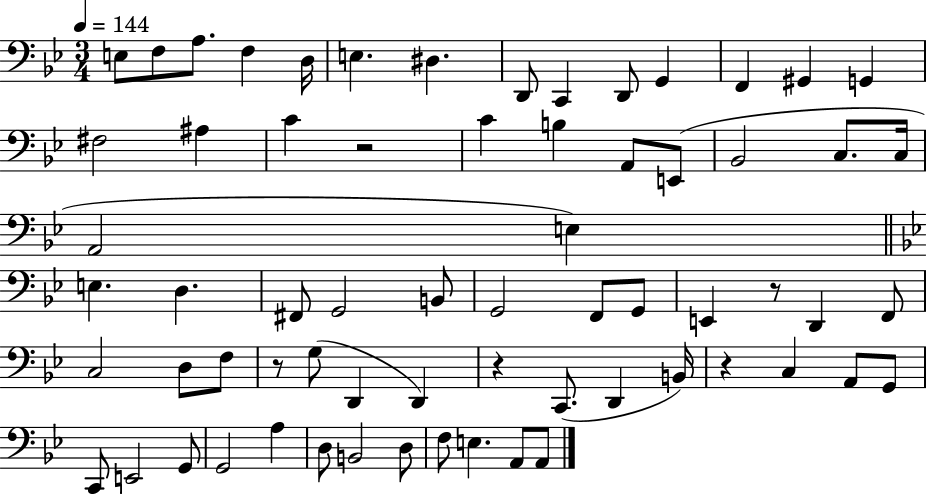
{
  \clef bass
  \numericTimeSignature
  \time 3/4
  \key bes \major
  \tempo 4 = 144
  e8 f8 a8. f4 d16 | e4. dis4. | d,8 c,4 d,8 g,4 | f,4 gis,4 g,4 | \break fis2 ais4 | c'4 r2 | c'4 b4 a,8 e,8( | bes,2 c8. c16 | \break a,2 e4) | \bar "||" \break \key bes \major e4. d4. | fis,8 g,2 b,8 | g,2 f,8 g,8 | e,4 r8 d,4 f,8 | \break c2 d8 f8 | r8 g8( d,4 d,4) | r4 c,8.( d,4 b,16) | r4 c4 a,8 g,8 | \break c,8 e,2 g,8 | g,2 a4 | d8 b,2 d8 | f8 e4. a,8 a,8 | \break \bar "|."
}